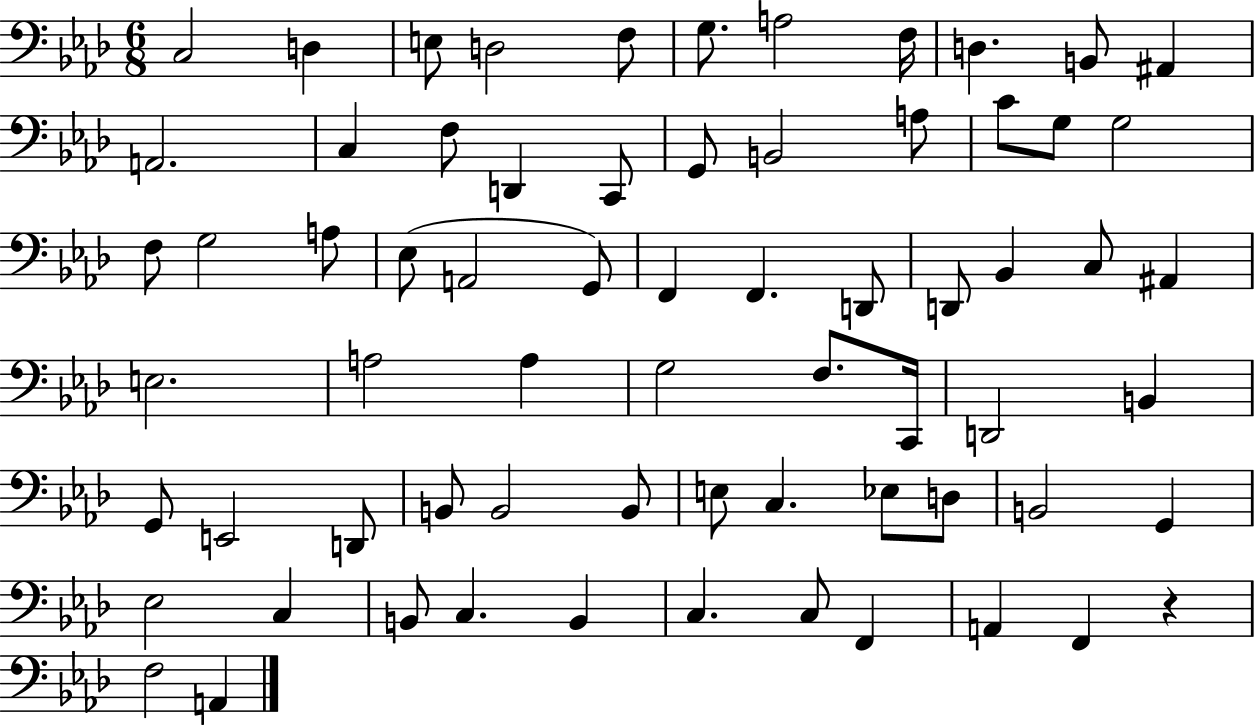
C3/h D3/q E3/e D3/h F3/e G3/e. A3/h F3/s D3/q. B2/e A#2/q A2/h. C3/q F3/e D2/q C2/e G2/e B2/h A3/e C4/e G3/e G3/h F3/e G3/h A3/e Eb3/e A2/h G2/e F2/q F2/q. D2/e D2/e Bb2/q C3/e A#2/q E3/h. A3/h A3/q G3/h F3/e. C2/s D2/h B2/q G2/e E2/h D2/e B2/e B2/h B2/e E3/e C3/q. Eb3/e D3/e B2/h G2/q Eb3/h C3/q B2/e C3/q. B2/q C3/q. C3/e F2/q A2/q F2/q R/q F3/h A2/q